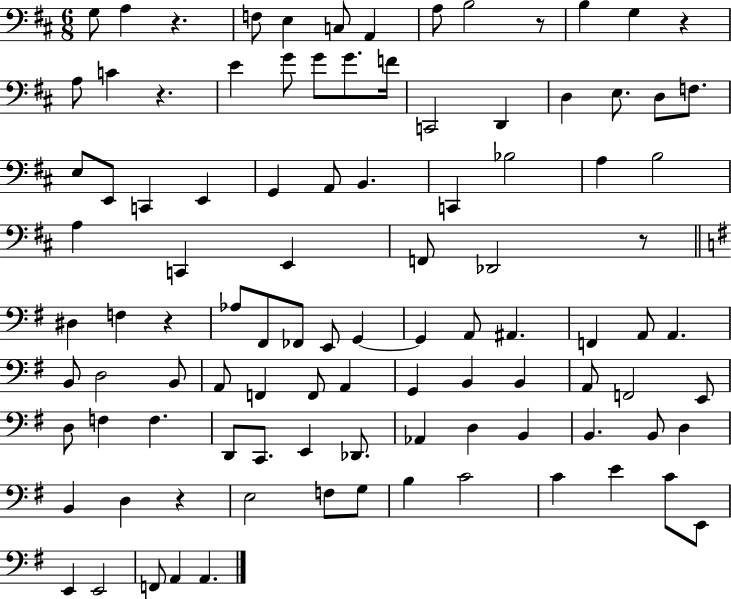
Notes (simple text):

G3/e A3/q R/q. F3/e E3/q C3/e A2/q A3/e B3/h R/e B3/q G3/q R/q A3/e C4/q R/q. E4/q G4/e G4/e G4/e. F4/s C2/h D2/q D3/q E3/e. D3/e F3/e. E3/e E2/e C2/q E2/q G2/q A2/e B2/q. C2/q Bb3/h A3/q B3/h A3/q C2/q E2/q F2/e Db2/h R/e D#3/q F3/q R/q Ab3/e F#2/e Fb2/e E2/e G2/q G2/q A2/e A#2/q. F2/q A2/e A2/q. B2/e D3/h B2/e A2/e F2/q F2/e A2/q G2/q B2/q B2/q A2/e F2/h E2/e D3/e F3/q F3/q. D2/e C2/e. E2/q Db2/e. Ab2/q D3/q B2/q B2/q. B2/e D3/q B2/q D3/q R/q E3/h F3/e G3/e B3/q C4/h C4/q E4/q C4/e E2/e E2/q E2/h F2/e A2/q A2/q.